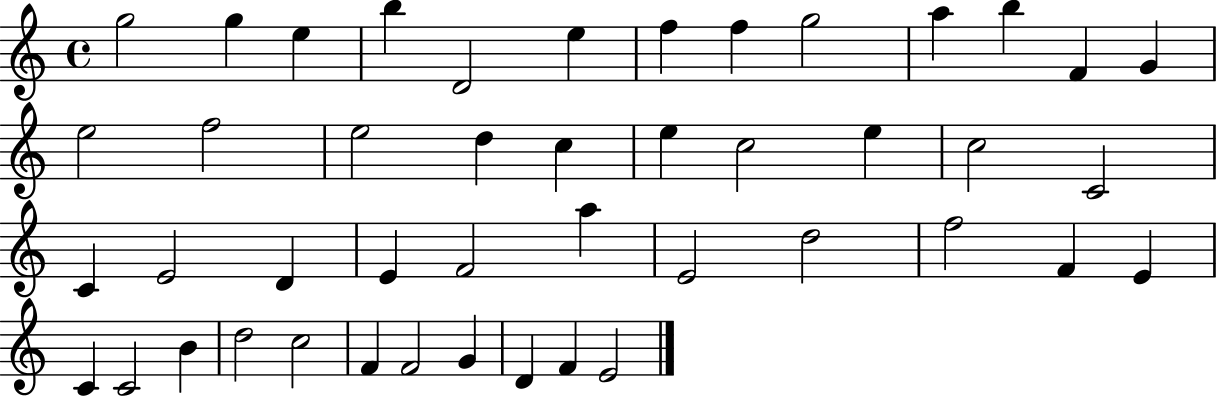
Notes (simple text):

G5/h G5/q E5/q B5/q D4/h E5/q F5/q F5/q G5/h A5/q B5/q F4/q G4/q E5/h F5/h E5/h D5/q C5/q E5/q C5/h E5/q C5/h C4/h C4/q E4/h D4/q E4/q F4/h A5/q E4/h D5/h F5/h F4/q E4/q C4/q C4/h B4/q D5/h C5/h F4/q F4/h G4/q D4/q F4/q E4/h